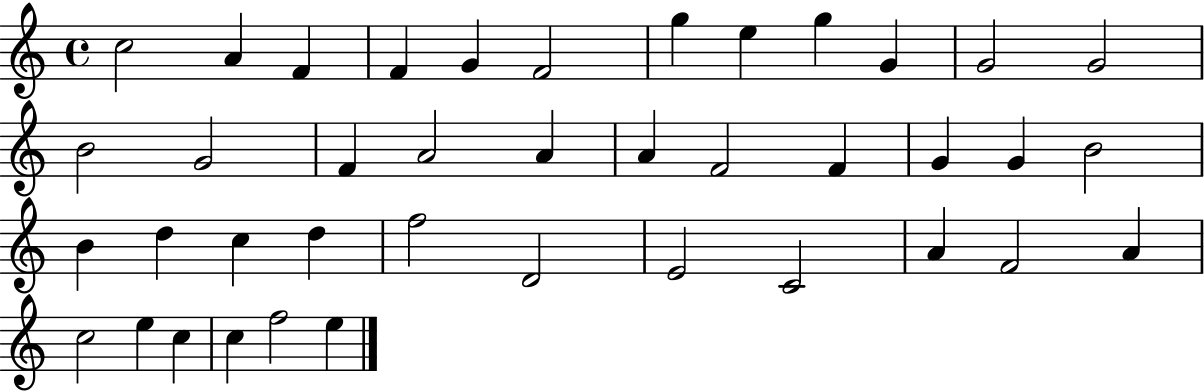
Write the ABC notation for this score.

X:1
T:
M:C
L:1/8
K:C
c4 A2 F2 | F2 G2 F4 | g2 e2 g2 G2 | G4 G4 |
B4 G4 | F2 A4 A2 | A2 F4 F2 | G2 G2 B4 |
B2 d2 c2 d2 | f4 D4 | E4 C4 | A2 F4 A2 |
c4 e2 c2 | c2 f4 e2 |]